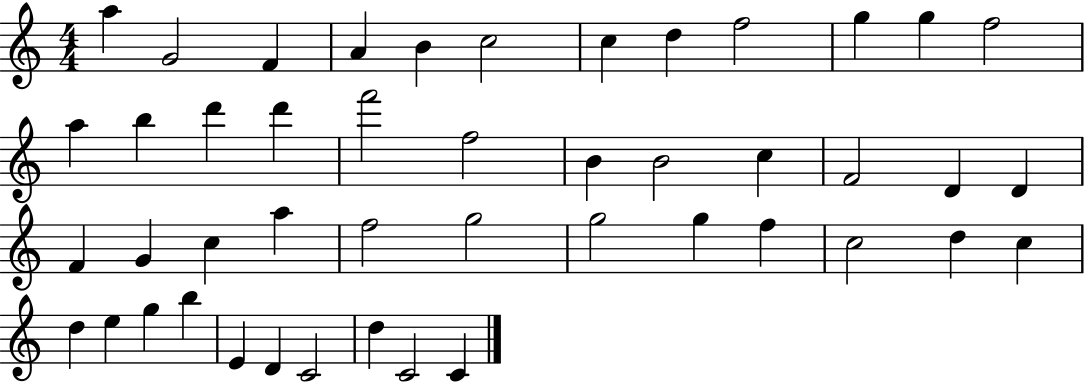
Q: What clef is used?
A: treble